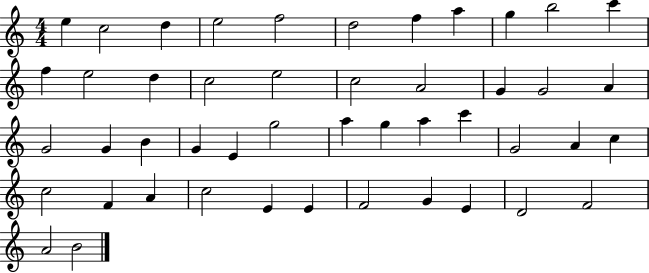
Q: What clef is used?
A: treble